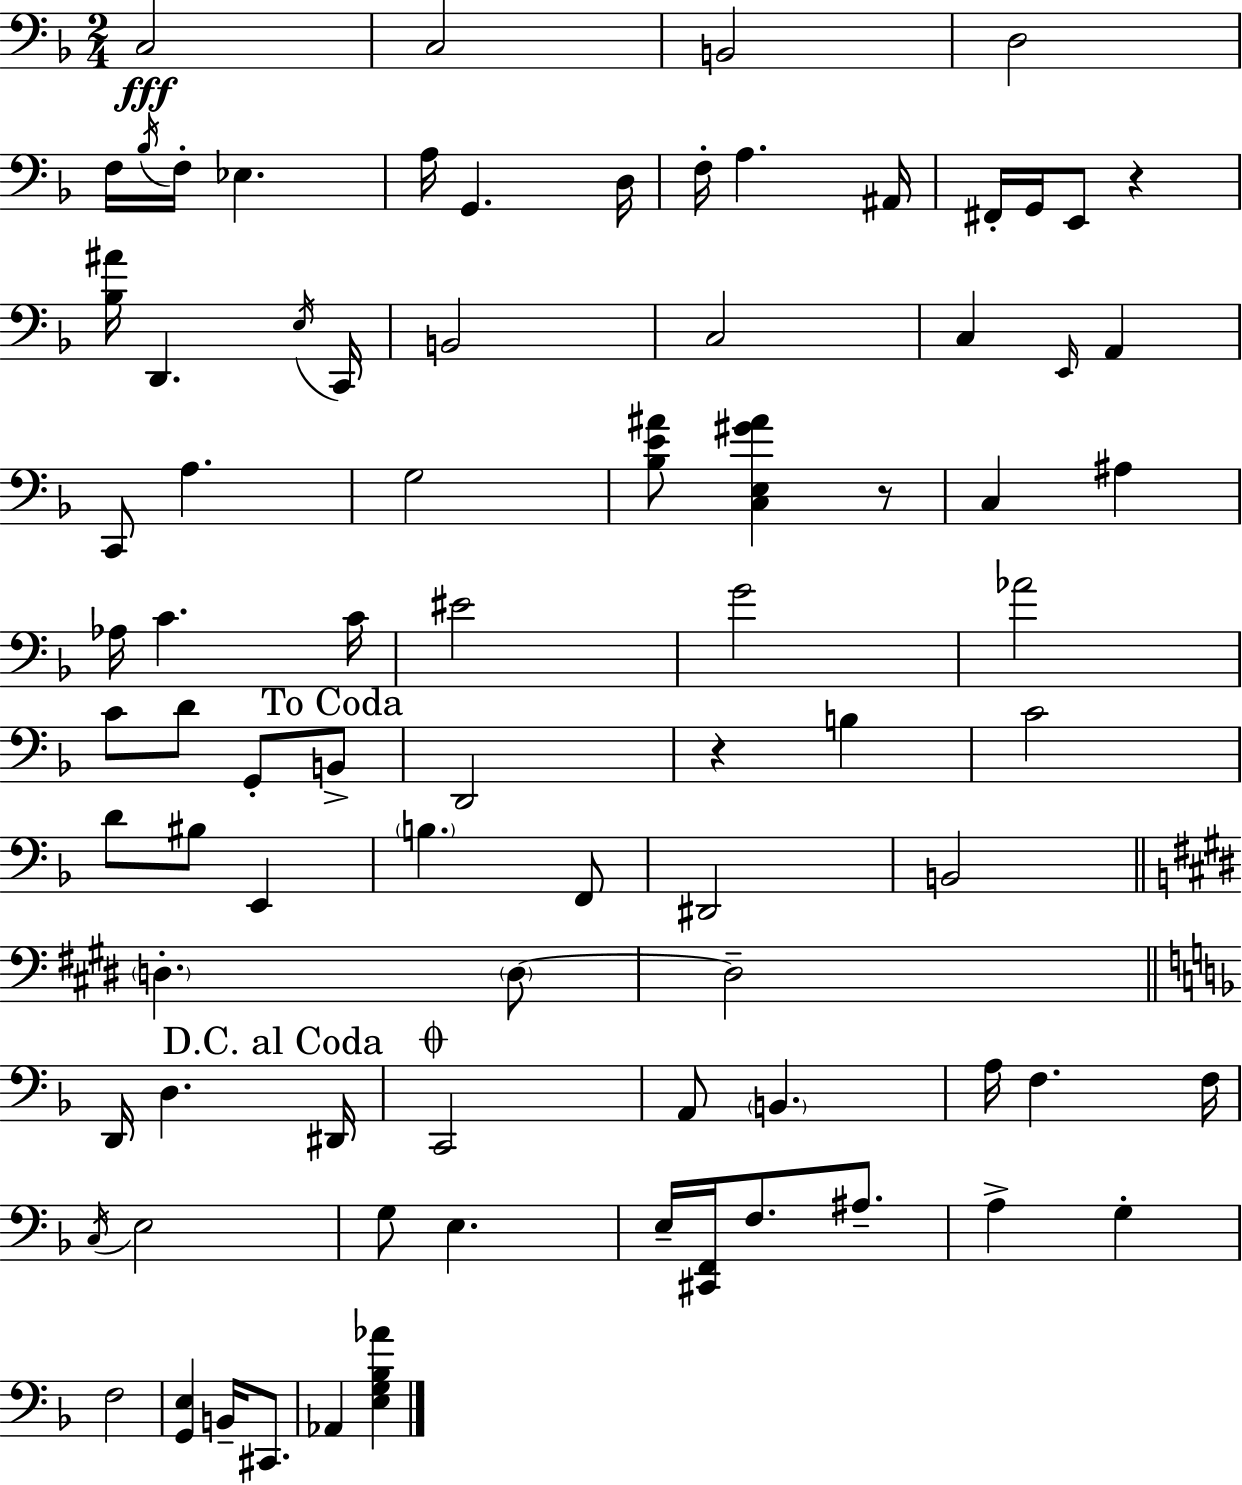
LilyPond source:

{
  \clef bass
  \numericTimeSignature
  \time 2/4
  \key d \minor
  c2\fff | c2 | b,2 | d2 | \break f16 \acciaccatura { bes16 } f16-. ees4. | a16 g,4. d16 | f16-. a4. ais,16 | fis,16-. g,16 e,8 r4 | \break <bes ais'>16 d,4. \acciaccatura { e16 } c,16 | b,2 | c2 | c4 \grace { e,16 } a,4 | \break c,8 a4. | g2 | <bes e' ais'>8 <c e gis' ais'>4 r8 | c4 ais4 | \break aes16 c'4. c'16 | eis'2 | g'2 | aes'2 | \break c'8 d'8 g,8-. b,8-> | \once \override Score.RehearsalMark.break-visibility = #begin-of-line-invisible \once \override Score.RehearsalMark.self-alignment-X = #RIGHT \mark "To Coda" d,2 | r4 b4 | c'2 | \break d'8 bis8 e,4 | \parenthesize b4. f,8 | dis,2 | b,2 | \break \bar "||" \break \key e \major \parenthesize d4.-. \parenthesize d8~ | d2-- | \bar "||" \break \key f \major d,16 d4. dis,16 | \once \override Score.RehearsalMark.break-visibility = #begin-of-line-invisible \once \override Score.RehearsalMark.self-alignment-X = #RIGHT \mark "D.C. al Coda" <>^\markup { \musicglyph "scripts.coda" } c,2 | a,8 \parenthesize b,4. | a16 f4. f16 | \break \acciaccatura { c16 } e2 | g8 e4. | e16-- <cis, f,>16 f8. ais8.-- | a4-> g4-. | \break f2 | <g, e>4 b,16-- cis,8. | aes,4 <e g bes aes'>4 | \bar "|."
}